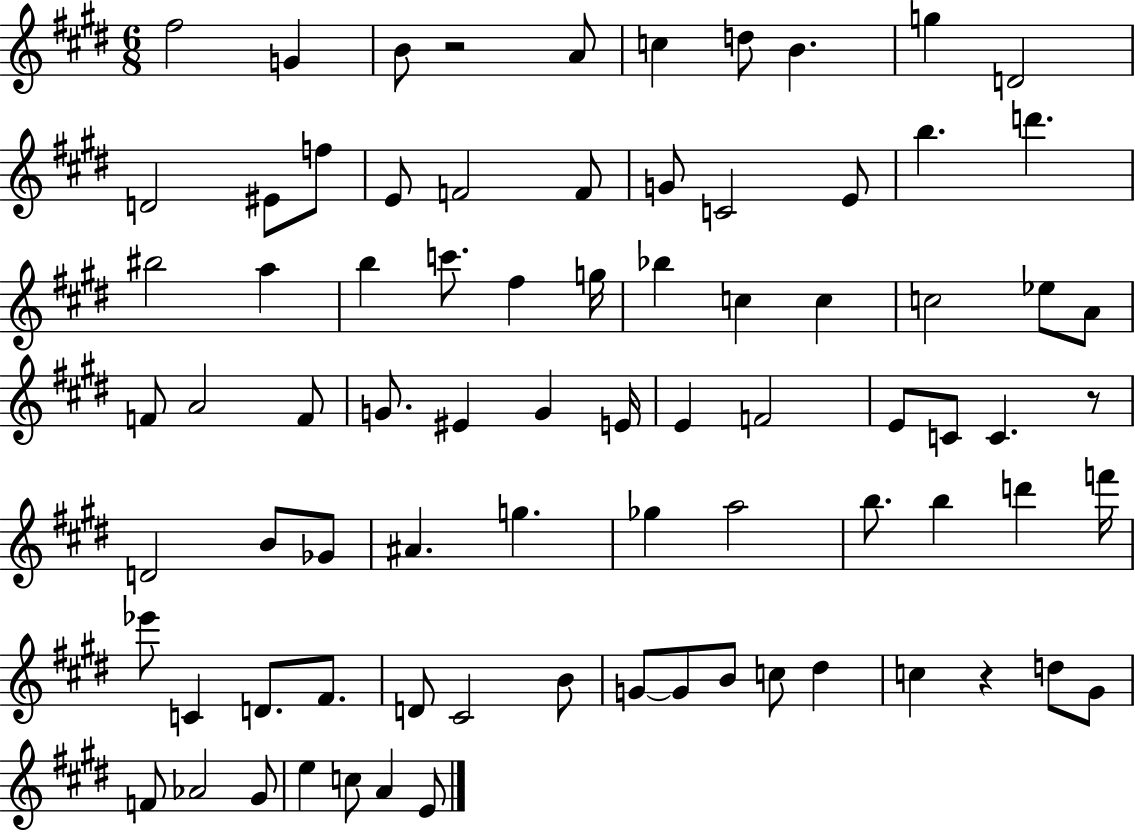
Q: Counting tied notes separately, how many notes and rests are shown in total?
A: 80